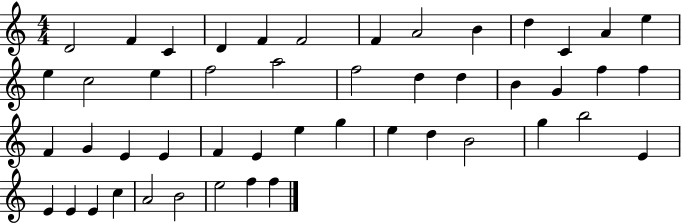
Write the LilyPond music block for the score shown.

{
  \clef treble
  \numericTimeSignature
  \time 4/4
  \key c \major
  d'2 f'4 c'4 | d'4 f'4 f'2 | f'4 a'2 b'4 | d''4 c'4 a'4 e''4 | \break e''4 c''2 e''4 | f''2 a''2 | f''2 d''4 d''4 | b'4 g'4 f''4 f''4 | \break f'4 g'4 e'4 e'4 | f'4 e'4 e''4 g''4 | e''4 d''4 b'2 | g''4 b''2 e'4 | \break e'4 e'4 e'4 c''4 | a'2 b'2 | e''2 f''4 f''4 | \bar "|."
}